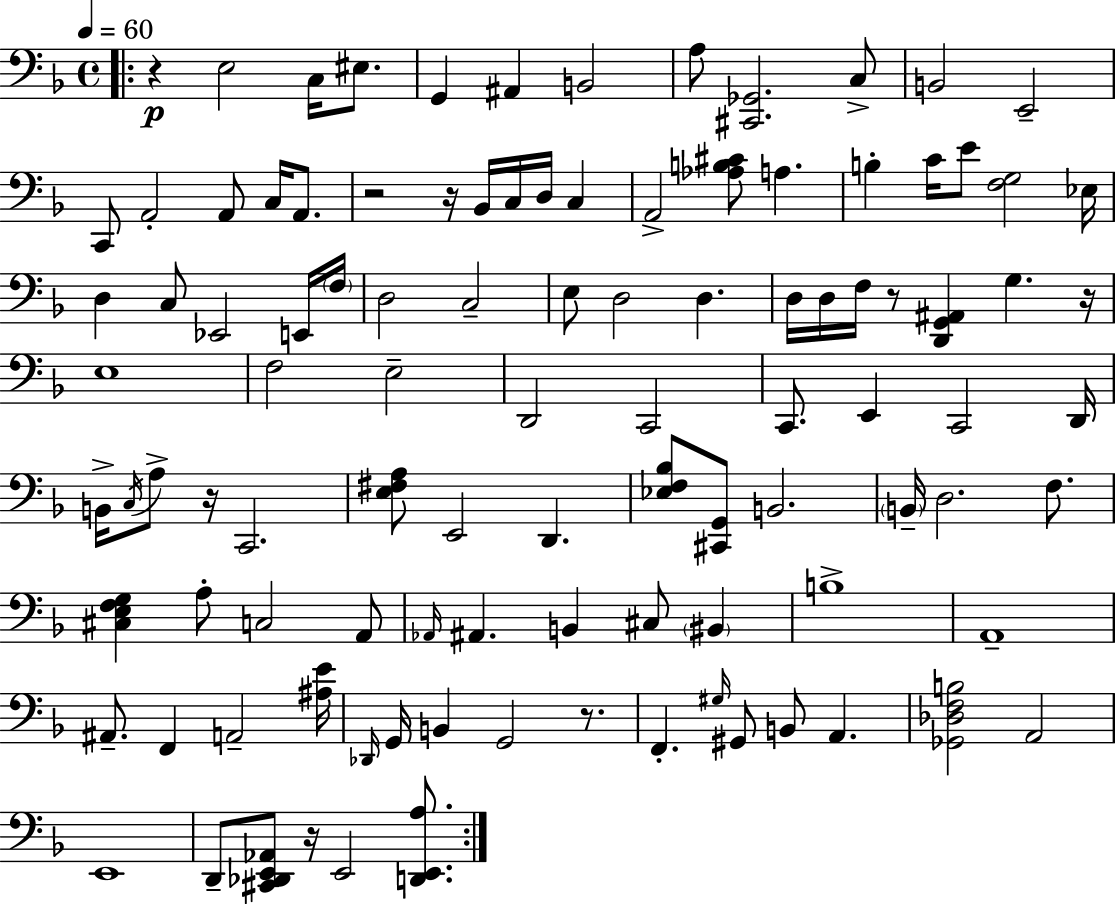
X:1
T:
M:C
L:1/8
Q:1/4=60
K:Dm clef=bass
|: !p!z2 E,4 C,/2 ^E,3/2 | G,,2 ^A,,2 =B,,4 | A, [^C,,_G,,]6 !accent!=C, | =B,,4 !tenuto!E,,4 |
C,, .A,,4 A,, C,/2 A,,3/2 | z4 z/2 B,,/2 C,/2 D,/2 C,2 | !accent!A,,4 [_A,=B,^C] =A,3 | .=B,2 C/2 E [F,G,]4 _E,/2 |
D,2 C, _E,,4 =E,,/2 F,/2 | D,4 !tenuto!C,4 | E, D,4 D,3 | D,/2 D,/2 F,/2 z [D,,G,,^A,,]2 G,3 z/2 |
E,8 | F,4 !tenuto!E,4 | D,,4 C,,4 | C,,3/2 E,,2 C,,4 D,,/2 |
!accent!=B,,/2 {/C,/2} !accent!A, z/2 C,,6 | [E,^F,A,] E,,4 D,,3 | [_E,F,B,] [^C,,G,,] =B,,6 | !tenuto!=B,,/2 D,6 F,3/2 |
[^C,E,F,G,]2 .A, =C,4 A,, | {_A,,/2} ^A,,3 =B,,2 ^C, ^B,,2 | !accent!=B,8 | !tenuto!A,,8 |
!tenuto!^A,,3/2 F,,2 !tenuto!=A,,4 [^A,E]/2 | {_D,,/2} G,,/2 =B,,2 G,,4 z3/2 | .F,,3 {^G,/2} ^G,, =B,, A,,3 | [_G,,_D,F,=B,]4 A,,4 |
E,,8 | !tenuto!D,, [^C,,_D,,E,,_A,,] z/2 E,,4 [=D,,E,,=A,]3/2 :|